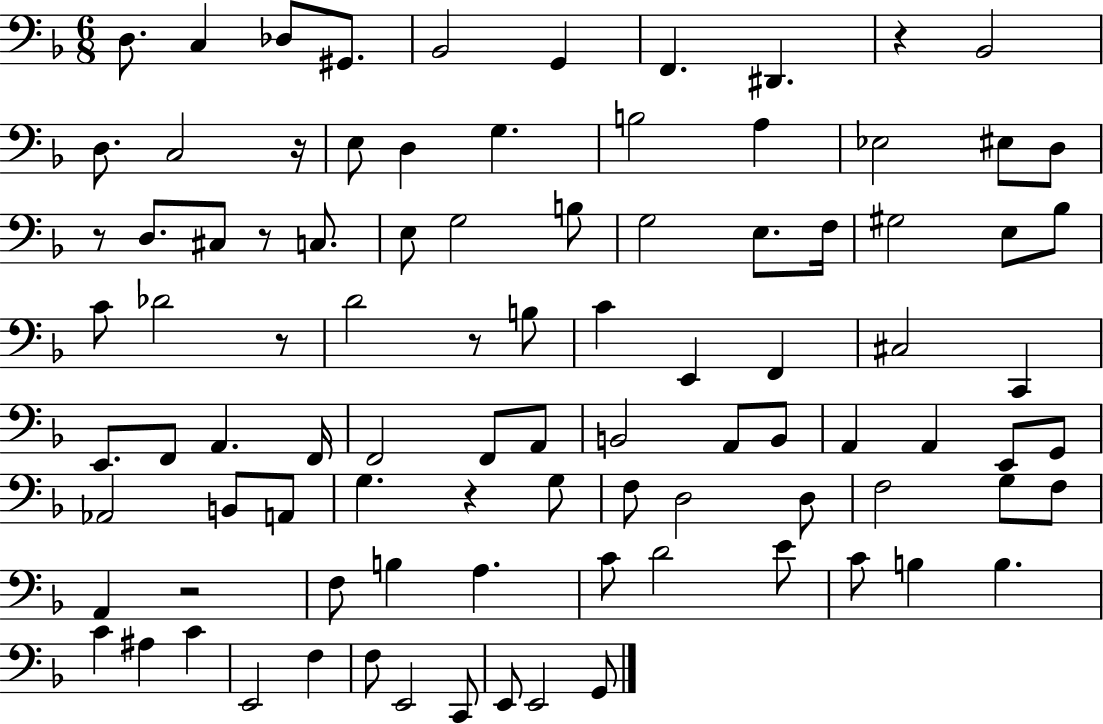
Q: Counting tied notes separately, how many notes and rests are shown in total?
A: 94